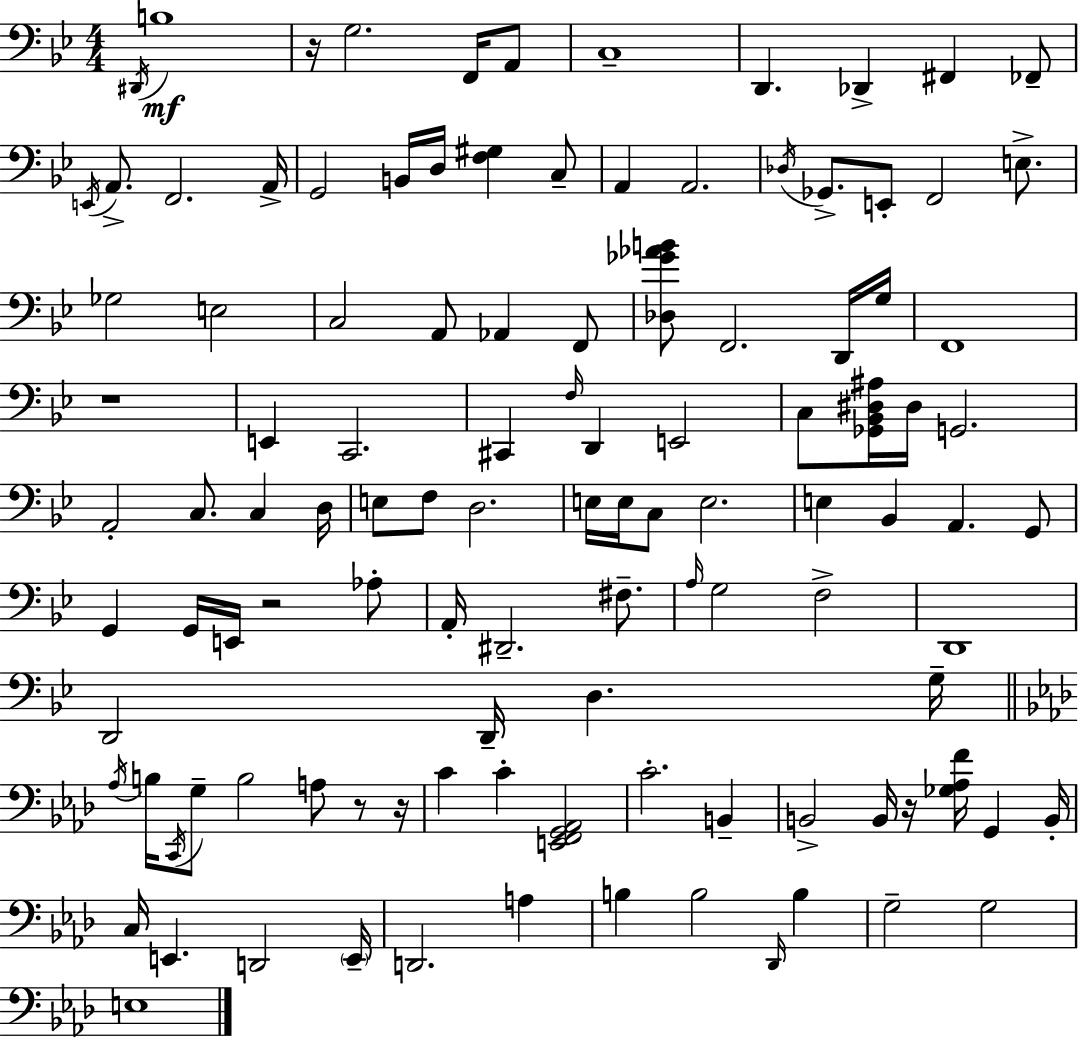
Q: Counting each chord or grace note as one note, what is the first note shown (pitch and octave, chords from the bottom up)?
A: D#2